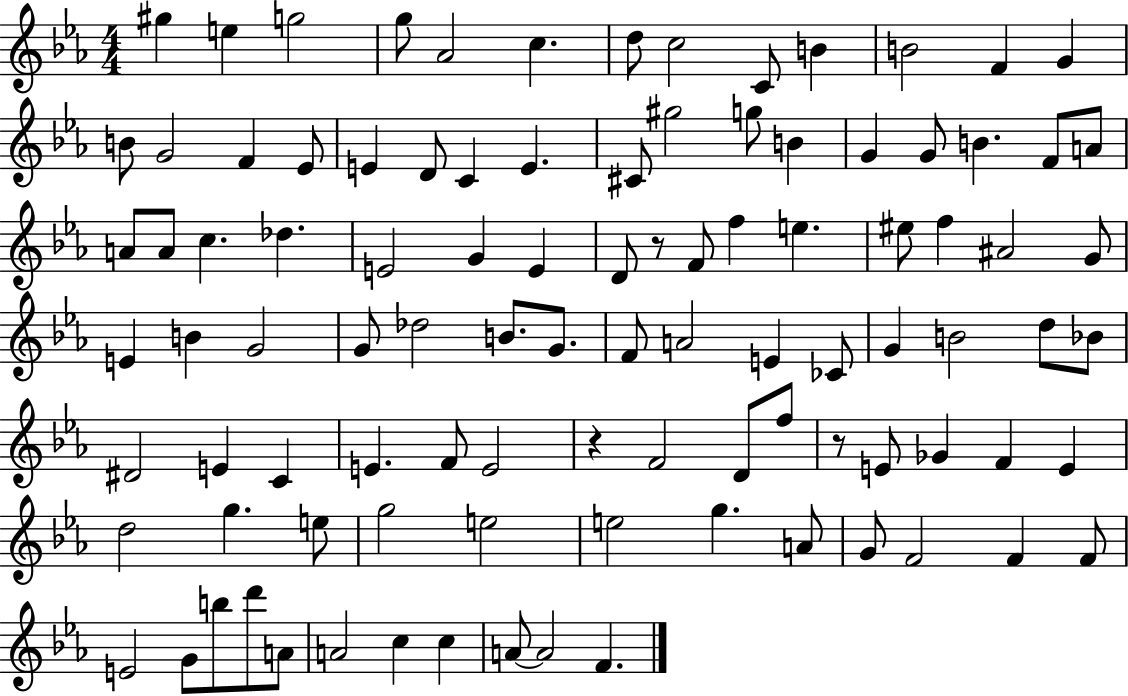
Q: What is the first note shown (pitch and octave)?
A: G#5